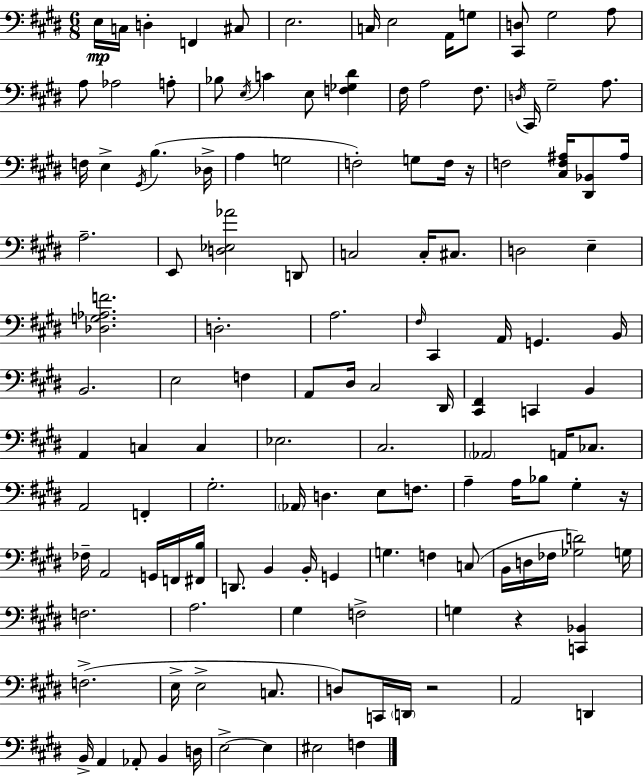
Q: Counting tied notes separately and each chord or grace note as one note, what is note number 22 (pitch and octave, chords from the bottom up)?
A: F#3